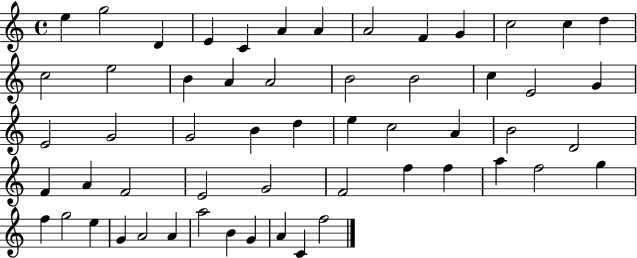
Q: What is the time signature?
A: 4/4